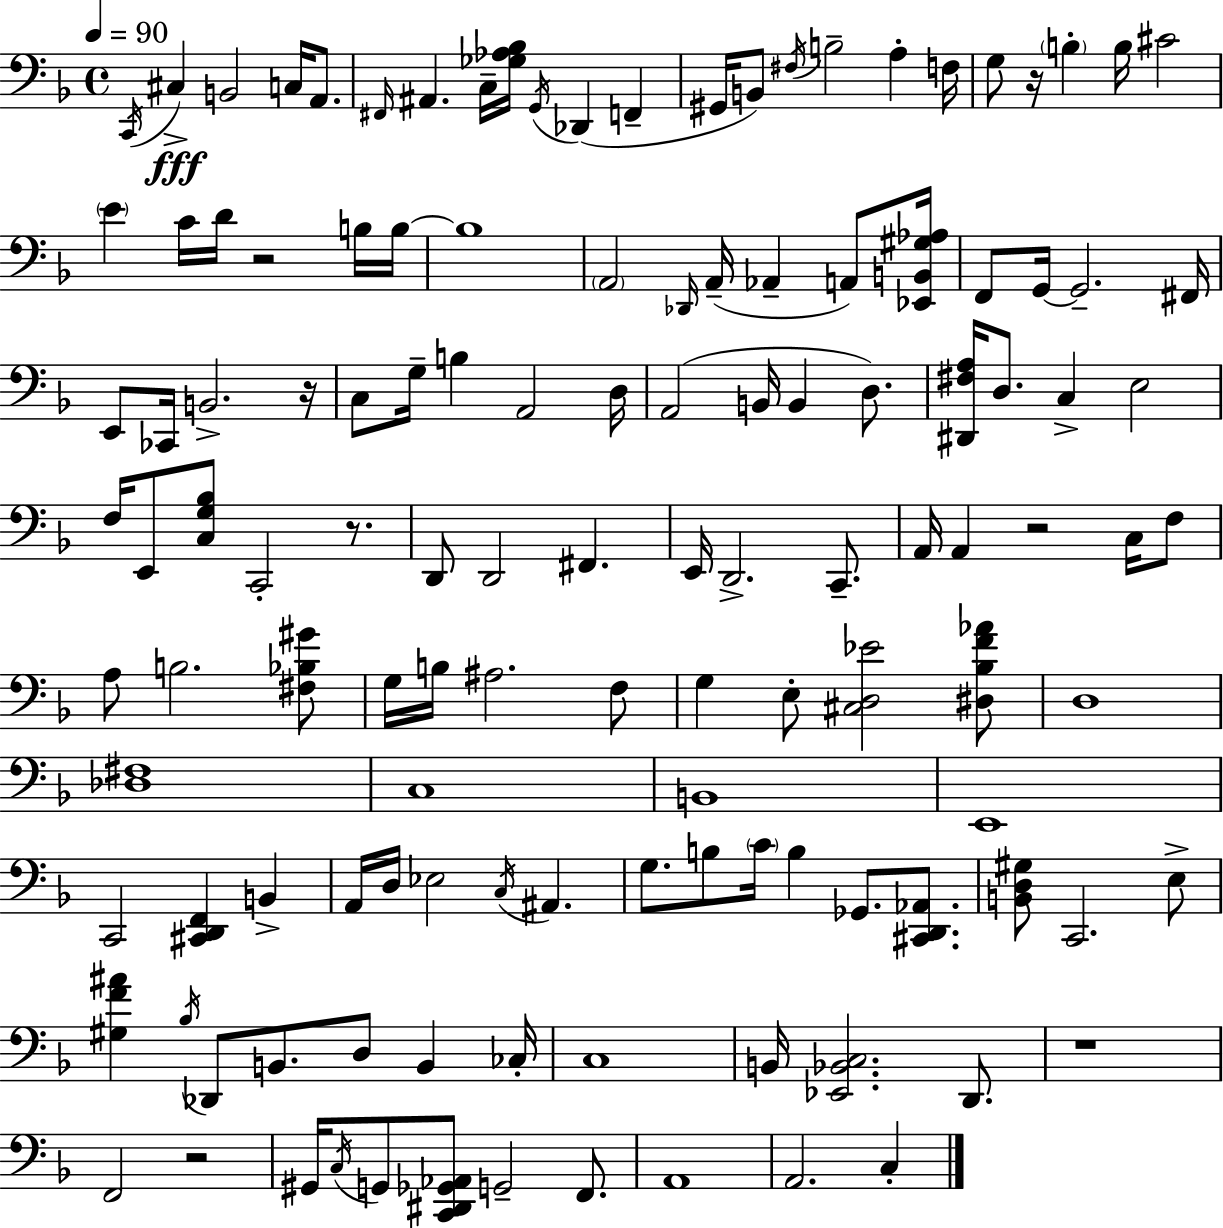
{C2/s} C#3/q B2/h C3/s A2/e. {F#2/s} A#2/q. C3/s [Gb3,Ab3,Bb3]/s {G2/s} Db2/q F2/q G#2/s B2/e {F#3/s} B3/h A3/q F3/s G3/e R/s B3/q B3/s C#4/h E4/q C4/s D4/s R/h B3/s B3/s B3/w A2/h {Db2/s} A2/s Ab2/q A2/e [Eb2,B2,G#3,Ab3]/s F2/e G2/s G2/h. F#2/s E2/e Cb2/s B2/h. R/s C3/e G3/s B3/q A2/h D3/s A2/h B2/s B2/q D3/e. [D#2,F#3,A3]/s D3/e. C3/q E3/h F3/s E2/e [C3,G3,Bb3]/e C2/h R/e. D2/e D2/h F#2/q. E2/s D2/h. C2/e. A2/s A2/q R/h C3/s F3/e A3/e B3/h. [F#3,Bb3,G#4]/e G3/s B3/s A#3/h. F3/e G3/q E3/e [C#3,D3,Eb4]/h [D#3,Bb3,F4,Ab4]/e D3/w [Db3,F#3]/w C3/w B2/w E2/w C2/h [C#2,D2,F2]/q B2/q A2/s D3/s Eb3/h {C3/s} A#2/q. G3/e. B3/e C4/s B3/q Gb2/e. [C#2,D2,Ab2]/e. [B2,D3,G#3]/e C2/h. E3/e [G#3,F4,A#4]/q {Bb3/s} Db2/e B2/e. D3/e B2/q Cb3/s C3/w B2/s [Eb2,Bb2,C3]/h. D2/e. R/w F2/h R/h G#2/s {C3/s} G2/e [C2,D#2,Gb2,Ab2]/e G2/h F2/e. A2/w A2/h. C3/q